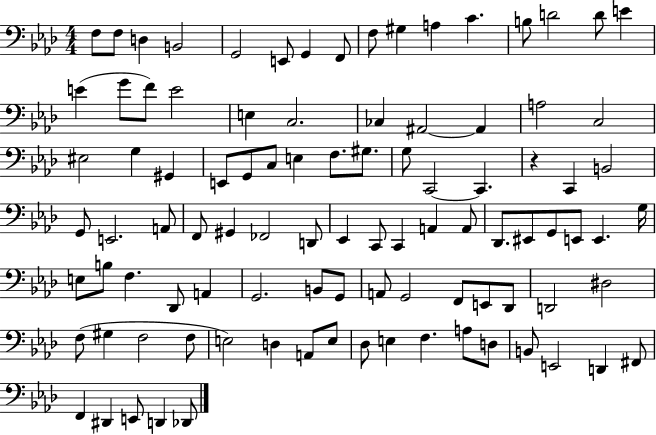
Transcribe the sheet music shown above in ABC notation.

X:1
T:
M:4/4
L:1/8
K:Ab clef=bass
F, F, =D,2 =B,,4 | G,,4 =E,, G,,2 F,, | F, ^G,2 =A,2 C3 | =B, =D4 =D =E2 |
(=E2 G F) =E4 | =E,2 C,6 | _C,2 ^A,,4- ^A,,2 | =A,4 C,4 |
^E,4 G,2 ^G,,2 | =E,, G,, C, =E,2 F,3/2 ^G,3/2 | G, C,,4- C,,3 | z2 C,,2 =B,,4 |
G,, =E,,6 =A,, | F,, ^G,,2 _F,,4 =D,, | E,,2 C,, C,,2 =A,,2 =A,, | D,,3/2 ^E,, G,, =E,, =E,,3 G,/2 |
=E, =B, F,3 D,, =A,,2 | G,,6 =B,, G,, | =A,, G,,4 F,, =E,, D,, | =D,,4 ^D,4 |
(F, ^G,2 F,4 F, | =E,4) =D,2 =A,, =E, | D, =E,2 F,3 =A, =D, | =B,, =E,,4 =D,,2 ^F,, |
F,,2 ^D,,2 =E,, =D,,2 _D,, |]